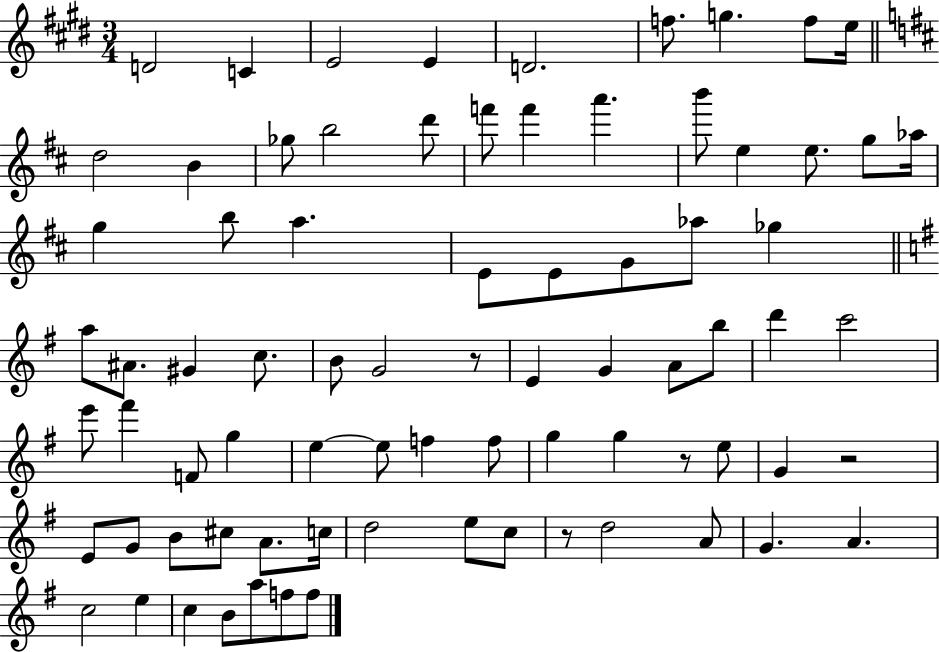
{
  \clef treble
  \numericTimeSignature
  \time 3/4
  \key e \major
  d'2 c'4 | e'2 e'4 | d'2. | f''8. g''4. f''8 e''16 | \break \bar "||" \break \key d \major d''2 b'4 | ges''8 b''2 d'''8 | f'''8 f'''4 a'''4. | b'''8 e''4 e''8. g''8 aes''16 | \break g''4 b''8 a''4. | e'8 e'8 g'8 aes''8 ges''4 | \bar "||" \break \key g \major a''8 ais'8. gis'4 c''8. | b'8 g'2 r8 | e'4 g'4 a'8 b''8 | d'''4 c'''2 | \break e'''8 fis'''4 f'8 g''4 | e''4~ e''8 f''4 f''8 | g''4 g''4 r8 e''8 | g'4 r2 | \break e'8 g'8 b'8 cis''8 a'8. c''16 | d''2 e''8 c''8 | r8 d''2 a'8 | g'4. a'4. | \break c''2 e''4 | c''4 b'8 a''8 f''8 f''8 | \bar "|."
}